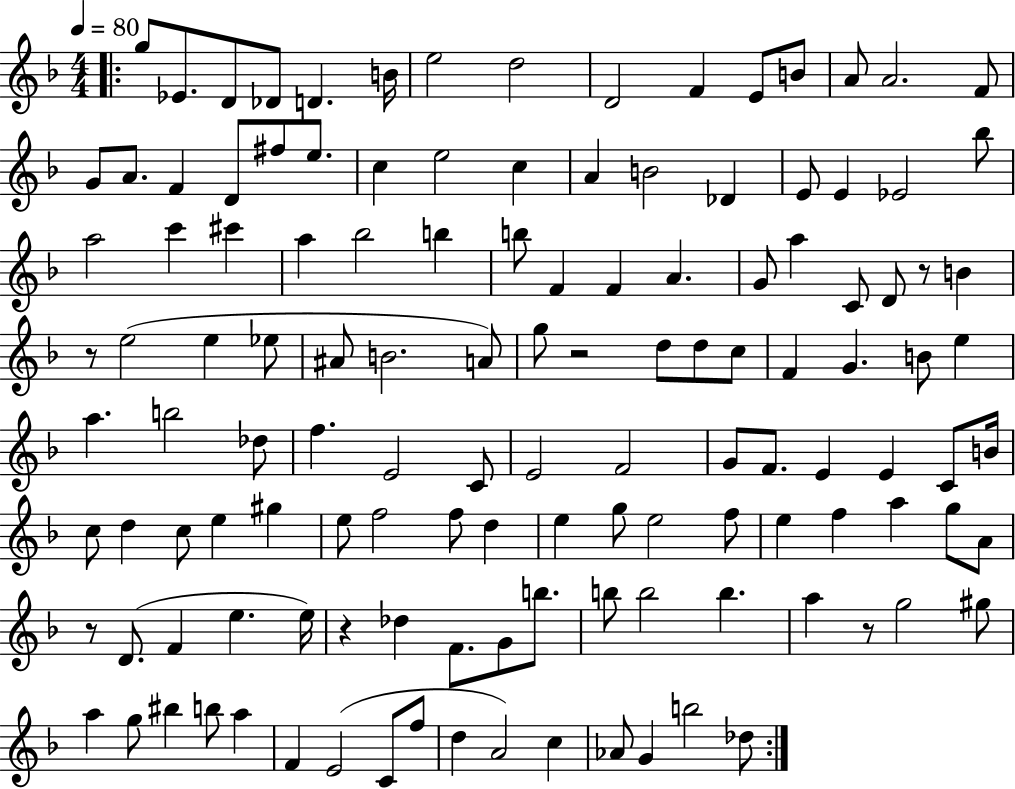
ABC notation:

X:1
T:
M:4/4
L:1/8
Q:1/4=80
K:F
|: g _E3/2 D _D =D3 =B/2 | e4 d4 | D4 F2 E =B | A A6 F |
G A3/2 F2 D ^f e3/2 | c2 e4 c2 | A2 =B4 _D2 | E E2 _E4 b |
a4 c'2 ^c'2 | a2 b4 =b2 | =b F2 F2 A3 | G a2 C D z =B2 |
z (e4 e2 _e | ^A =B6 =A) | g z4 d d c | F2 G3 =B e2 |
a3 =b4 _d | f3 E4 C | E4 F4 | G F3/2 E2 E2 C =B/2 |
c d2 c e2 ^g2 | e f4 f d2 | e2 g e4 f | e2 f2 a2 g A |
z (D3/2 F2 e3 e/2) | z2 _d2 F3/2 G =b3/2 | =b =b4 =b3 | a2 z g4 ^g |
a2 g ^b2 =b a2 | F2 (E4 C f | d2 A4) c2 | _A G2 =b4 _d :|